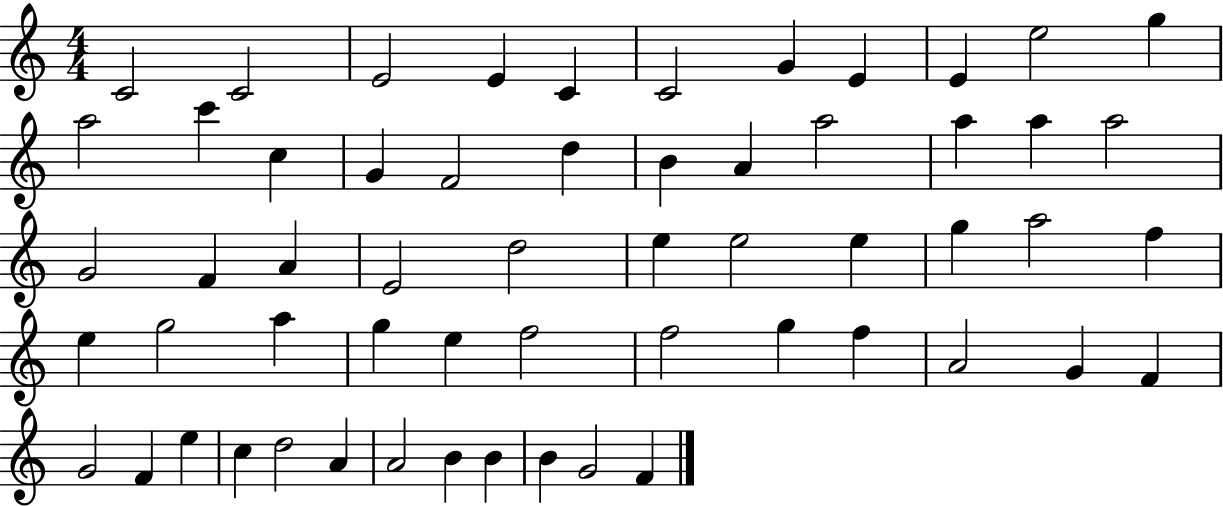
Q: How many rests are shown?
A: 0